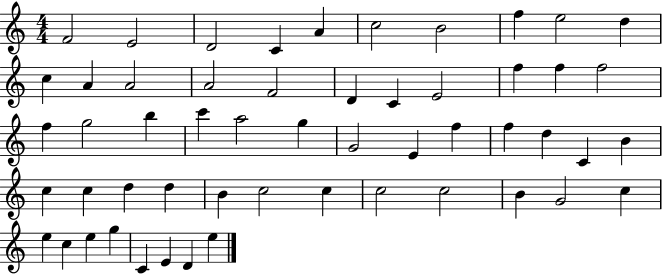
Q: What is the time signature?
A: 4/4